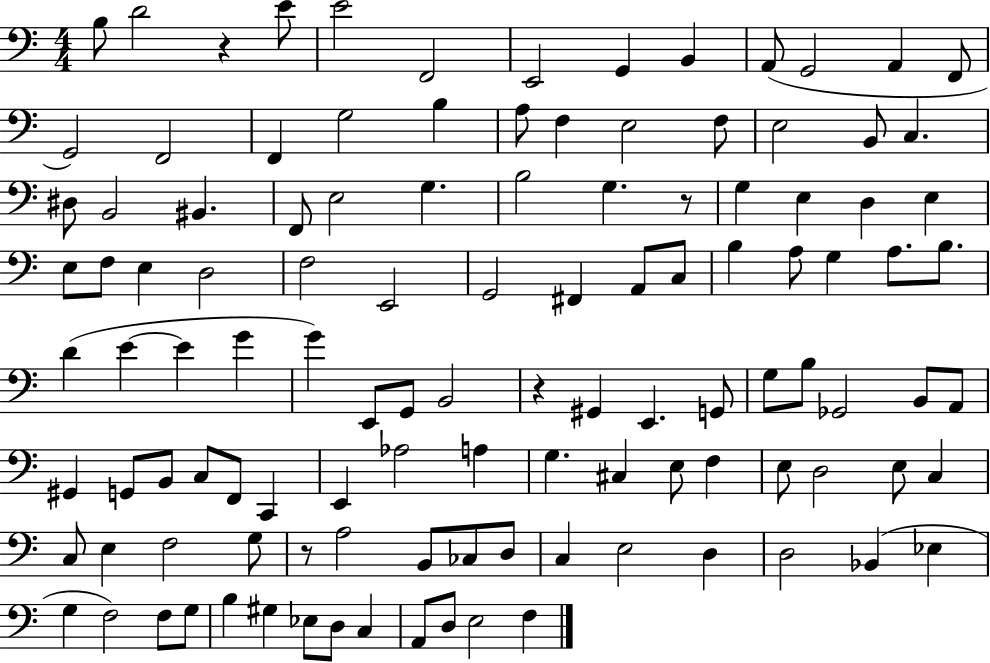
{
  \clef bass
  \numericTimeSignature
  \time 4/4
  \key c \major
  b8 d'2 r4 e'8 | e'2 f,2 | e,2 g,4 b,4 | a,8( g,2 a,4 f,8 | \break g,2) f,2 | f,4 g2 b4 | a8 f4 e2 f8 | e2 b,8 c4. | \break dis8 b,2 bis,4. | f,8 e2 g4. | b2 g4. r8 | g4 e4 d4 e4 | \break e8 f8 e4 d2 | f2 e,2 | g,2 fis,4 a,8 c8 | b4 a8 g4 a8. b8. | \break d'4( e'4~ e'4 g'4 | g'4) e,8 g,8 b,2 | r4 gis,4 e,4. g,8 | g8 b8 ges,2 b,8 a,8 | \break gis,4 g,8 b,8 c8 f,8 c,4 | e,4 aes2 a4 | g4. cis4 e8 f4 | e8 d2 e8 c4 | \break c8 e4 f2 g8 | r8 a2 b,8 ces8 d8 | c4 e2 d4 | d2 bes,4( ees4 | \break g4 f2) f8 g8 | b4 gis4 ees8 d8 c4 | a,8 d8 e2 f4 | \bar "|."
}